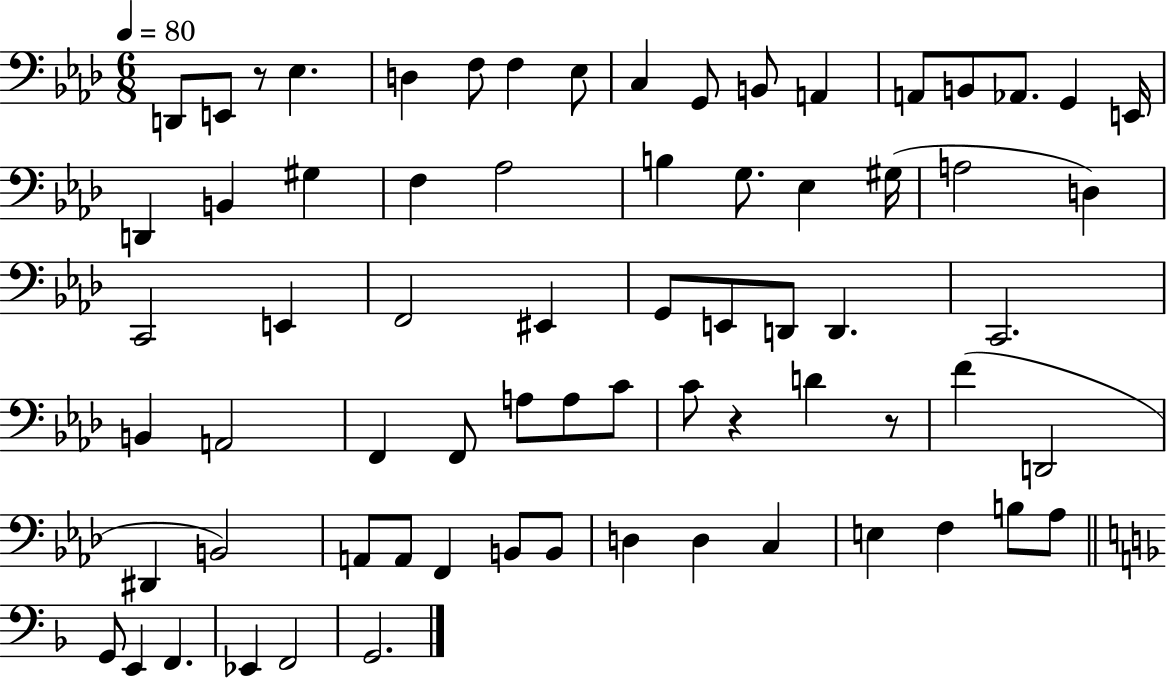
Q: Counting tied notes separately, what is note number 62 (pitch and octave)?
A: G2